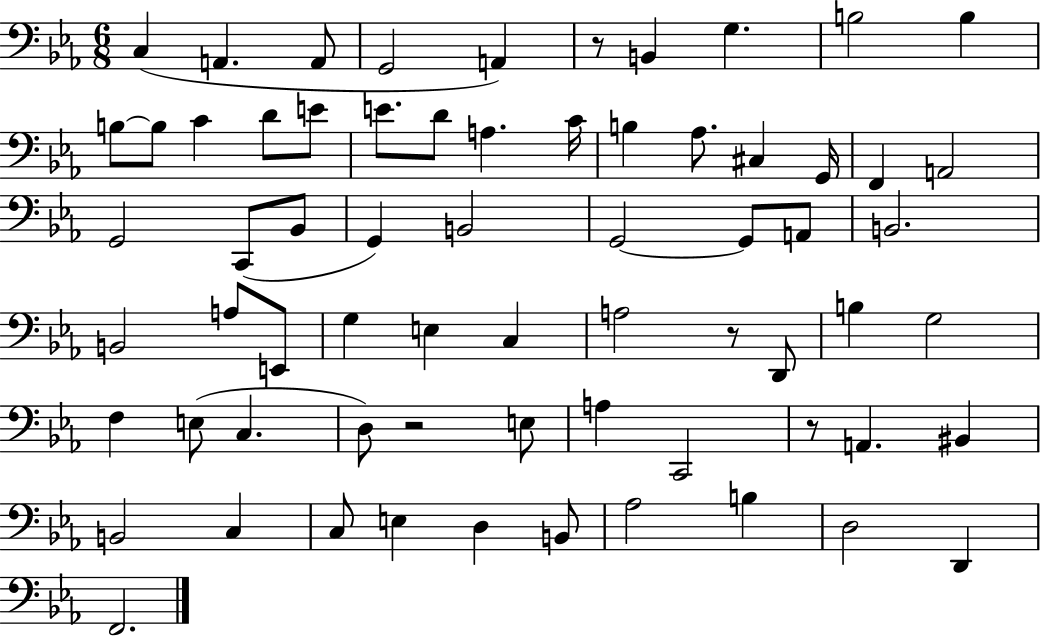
C3/q A2/q. A2/e G2/h A2/q R/e B2/q G3/q. B3/h B3/q B3/e B3/e C4/q D4/e E4/e E4/e. D4/e A3/q. C4/s B3/q Ab3/e. C#3/q G2/s F2/q A2/h G2/h C2/e Bb2/e G2/q B2/h G2/h G2/e A2/e B2/h. B2/h A3/e E2/e G3/q E3/q C3/q A3/h R/e D2/e B3/q G3/h F3/q E3/e C3/q. D3/e R/h E3/e A3/q C2/h R/e A2/q. B#2/q B2/h C3/q C3/e E3/q D3/q B2/e Ab3/h B3/q D3/h D2/q F2/h.